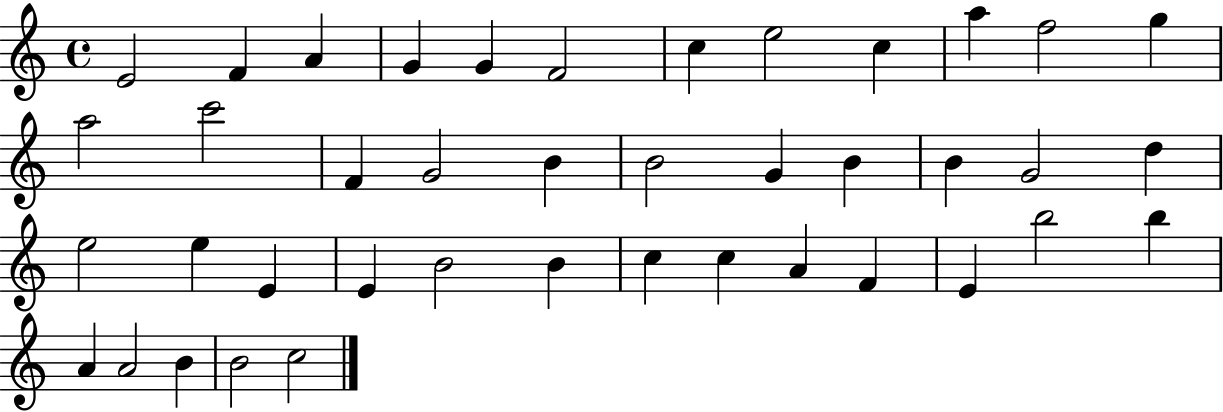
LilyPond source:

{
  \clef treble
  \time 4/4
  \defaultTimeSignature
  \key c \major
  e'2 f'4 a'4 | g'4 g'4 f'2 | c''4 e''2 c''4 | a''4 f''2 g''4 | \break a''2 c'''2 | f'4 g'2 b'4 | b'2 g'4 b'4 | b'4 g'2 d''4 | \break e''2 e''4 e'4 | e'4 b'2 b'4 | c''4 c''4 a'4 f'4 | e'4 b''2 b''4 | \break a'4 a'2 b'4 | b'2 c''2 | \bar "|."
}